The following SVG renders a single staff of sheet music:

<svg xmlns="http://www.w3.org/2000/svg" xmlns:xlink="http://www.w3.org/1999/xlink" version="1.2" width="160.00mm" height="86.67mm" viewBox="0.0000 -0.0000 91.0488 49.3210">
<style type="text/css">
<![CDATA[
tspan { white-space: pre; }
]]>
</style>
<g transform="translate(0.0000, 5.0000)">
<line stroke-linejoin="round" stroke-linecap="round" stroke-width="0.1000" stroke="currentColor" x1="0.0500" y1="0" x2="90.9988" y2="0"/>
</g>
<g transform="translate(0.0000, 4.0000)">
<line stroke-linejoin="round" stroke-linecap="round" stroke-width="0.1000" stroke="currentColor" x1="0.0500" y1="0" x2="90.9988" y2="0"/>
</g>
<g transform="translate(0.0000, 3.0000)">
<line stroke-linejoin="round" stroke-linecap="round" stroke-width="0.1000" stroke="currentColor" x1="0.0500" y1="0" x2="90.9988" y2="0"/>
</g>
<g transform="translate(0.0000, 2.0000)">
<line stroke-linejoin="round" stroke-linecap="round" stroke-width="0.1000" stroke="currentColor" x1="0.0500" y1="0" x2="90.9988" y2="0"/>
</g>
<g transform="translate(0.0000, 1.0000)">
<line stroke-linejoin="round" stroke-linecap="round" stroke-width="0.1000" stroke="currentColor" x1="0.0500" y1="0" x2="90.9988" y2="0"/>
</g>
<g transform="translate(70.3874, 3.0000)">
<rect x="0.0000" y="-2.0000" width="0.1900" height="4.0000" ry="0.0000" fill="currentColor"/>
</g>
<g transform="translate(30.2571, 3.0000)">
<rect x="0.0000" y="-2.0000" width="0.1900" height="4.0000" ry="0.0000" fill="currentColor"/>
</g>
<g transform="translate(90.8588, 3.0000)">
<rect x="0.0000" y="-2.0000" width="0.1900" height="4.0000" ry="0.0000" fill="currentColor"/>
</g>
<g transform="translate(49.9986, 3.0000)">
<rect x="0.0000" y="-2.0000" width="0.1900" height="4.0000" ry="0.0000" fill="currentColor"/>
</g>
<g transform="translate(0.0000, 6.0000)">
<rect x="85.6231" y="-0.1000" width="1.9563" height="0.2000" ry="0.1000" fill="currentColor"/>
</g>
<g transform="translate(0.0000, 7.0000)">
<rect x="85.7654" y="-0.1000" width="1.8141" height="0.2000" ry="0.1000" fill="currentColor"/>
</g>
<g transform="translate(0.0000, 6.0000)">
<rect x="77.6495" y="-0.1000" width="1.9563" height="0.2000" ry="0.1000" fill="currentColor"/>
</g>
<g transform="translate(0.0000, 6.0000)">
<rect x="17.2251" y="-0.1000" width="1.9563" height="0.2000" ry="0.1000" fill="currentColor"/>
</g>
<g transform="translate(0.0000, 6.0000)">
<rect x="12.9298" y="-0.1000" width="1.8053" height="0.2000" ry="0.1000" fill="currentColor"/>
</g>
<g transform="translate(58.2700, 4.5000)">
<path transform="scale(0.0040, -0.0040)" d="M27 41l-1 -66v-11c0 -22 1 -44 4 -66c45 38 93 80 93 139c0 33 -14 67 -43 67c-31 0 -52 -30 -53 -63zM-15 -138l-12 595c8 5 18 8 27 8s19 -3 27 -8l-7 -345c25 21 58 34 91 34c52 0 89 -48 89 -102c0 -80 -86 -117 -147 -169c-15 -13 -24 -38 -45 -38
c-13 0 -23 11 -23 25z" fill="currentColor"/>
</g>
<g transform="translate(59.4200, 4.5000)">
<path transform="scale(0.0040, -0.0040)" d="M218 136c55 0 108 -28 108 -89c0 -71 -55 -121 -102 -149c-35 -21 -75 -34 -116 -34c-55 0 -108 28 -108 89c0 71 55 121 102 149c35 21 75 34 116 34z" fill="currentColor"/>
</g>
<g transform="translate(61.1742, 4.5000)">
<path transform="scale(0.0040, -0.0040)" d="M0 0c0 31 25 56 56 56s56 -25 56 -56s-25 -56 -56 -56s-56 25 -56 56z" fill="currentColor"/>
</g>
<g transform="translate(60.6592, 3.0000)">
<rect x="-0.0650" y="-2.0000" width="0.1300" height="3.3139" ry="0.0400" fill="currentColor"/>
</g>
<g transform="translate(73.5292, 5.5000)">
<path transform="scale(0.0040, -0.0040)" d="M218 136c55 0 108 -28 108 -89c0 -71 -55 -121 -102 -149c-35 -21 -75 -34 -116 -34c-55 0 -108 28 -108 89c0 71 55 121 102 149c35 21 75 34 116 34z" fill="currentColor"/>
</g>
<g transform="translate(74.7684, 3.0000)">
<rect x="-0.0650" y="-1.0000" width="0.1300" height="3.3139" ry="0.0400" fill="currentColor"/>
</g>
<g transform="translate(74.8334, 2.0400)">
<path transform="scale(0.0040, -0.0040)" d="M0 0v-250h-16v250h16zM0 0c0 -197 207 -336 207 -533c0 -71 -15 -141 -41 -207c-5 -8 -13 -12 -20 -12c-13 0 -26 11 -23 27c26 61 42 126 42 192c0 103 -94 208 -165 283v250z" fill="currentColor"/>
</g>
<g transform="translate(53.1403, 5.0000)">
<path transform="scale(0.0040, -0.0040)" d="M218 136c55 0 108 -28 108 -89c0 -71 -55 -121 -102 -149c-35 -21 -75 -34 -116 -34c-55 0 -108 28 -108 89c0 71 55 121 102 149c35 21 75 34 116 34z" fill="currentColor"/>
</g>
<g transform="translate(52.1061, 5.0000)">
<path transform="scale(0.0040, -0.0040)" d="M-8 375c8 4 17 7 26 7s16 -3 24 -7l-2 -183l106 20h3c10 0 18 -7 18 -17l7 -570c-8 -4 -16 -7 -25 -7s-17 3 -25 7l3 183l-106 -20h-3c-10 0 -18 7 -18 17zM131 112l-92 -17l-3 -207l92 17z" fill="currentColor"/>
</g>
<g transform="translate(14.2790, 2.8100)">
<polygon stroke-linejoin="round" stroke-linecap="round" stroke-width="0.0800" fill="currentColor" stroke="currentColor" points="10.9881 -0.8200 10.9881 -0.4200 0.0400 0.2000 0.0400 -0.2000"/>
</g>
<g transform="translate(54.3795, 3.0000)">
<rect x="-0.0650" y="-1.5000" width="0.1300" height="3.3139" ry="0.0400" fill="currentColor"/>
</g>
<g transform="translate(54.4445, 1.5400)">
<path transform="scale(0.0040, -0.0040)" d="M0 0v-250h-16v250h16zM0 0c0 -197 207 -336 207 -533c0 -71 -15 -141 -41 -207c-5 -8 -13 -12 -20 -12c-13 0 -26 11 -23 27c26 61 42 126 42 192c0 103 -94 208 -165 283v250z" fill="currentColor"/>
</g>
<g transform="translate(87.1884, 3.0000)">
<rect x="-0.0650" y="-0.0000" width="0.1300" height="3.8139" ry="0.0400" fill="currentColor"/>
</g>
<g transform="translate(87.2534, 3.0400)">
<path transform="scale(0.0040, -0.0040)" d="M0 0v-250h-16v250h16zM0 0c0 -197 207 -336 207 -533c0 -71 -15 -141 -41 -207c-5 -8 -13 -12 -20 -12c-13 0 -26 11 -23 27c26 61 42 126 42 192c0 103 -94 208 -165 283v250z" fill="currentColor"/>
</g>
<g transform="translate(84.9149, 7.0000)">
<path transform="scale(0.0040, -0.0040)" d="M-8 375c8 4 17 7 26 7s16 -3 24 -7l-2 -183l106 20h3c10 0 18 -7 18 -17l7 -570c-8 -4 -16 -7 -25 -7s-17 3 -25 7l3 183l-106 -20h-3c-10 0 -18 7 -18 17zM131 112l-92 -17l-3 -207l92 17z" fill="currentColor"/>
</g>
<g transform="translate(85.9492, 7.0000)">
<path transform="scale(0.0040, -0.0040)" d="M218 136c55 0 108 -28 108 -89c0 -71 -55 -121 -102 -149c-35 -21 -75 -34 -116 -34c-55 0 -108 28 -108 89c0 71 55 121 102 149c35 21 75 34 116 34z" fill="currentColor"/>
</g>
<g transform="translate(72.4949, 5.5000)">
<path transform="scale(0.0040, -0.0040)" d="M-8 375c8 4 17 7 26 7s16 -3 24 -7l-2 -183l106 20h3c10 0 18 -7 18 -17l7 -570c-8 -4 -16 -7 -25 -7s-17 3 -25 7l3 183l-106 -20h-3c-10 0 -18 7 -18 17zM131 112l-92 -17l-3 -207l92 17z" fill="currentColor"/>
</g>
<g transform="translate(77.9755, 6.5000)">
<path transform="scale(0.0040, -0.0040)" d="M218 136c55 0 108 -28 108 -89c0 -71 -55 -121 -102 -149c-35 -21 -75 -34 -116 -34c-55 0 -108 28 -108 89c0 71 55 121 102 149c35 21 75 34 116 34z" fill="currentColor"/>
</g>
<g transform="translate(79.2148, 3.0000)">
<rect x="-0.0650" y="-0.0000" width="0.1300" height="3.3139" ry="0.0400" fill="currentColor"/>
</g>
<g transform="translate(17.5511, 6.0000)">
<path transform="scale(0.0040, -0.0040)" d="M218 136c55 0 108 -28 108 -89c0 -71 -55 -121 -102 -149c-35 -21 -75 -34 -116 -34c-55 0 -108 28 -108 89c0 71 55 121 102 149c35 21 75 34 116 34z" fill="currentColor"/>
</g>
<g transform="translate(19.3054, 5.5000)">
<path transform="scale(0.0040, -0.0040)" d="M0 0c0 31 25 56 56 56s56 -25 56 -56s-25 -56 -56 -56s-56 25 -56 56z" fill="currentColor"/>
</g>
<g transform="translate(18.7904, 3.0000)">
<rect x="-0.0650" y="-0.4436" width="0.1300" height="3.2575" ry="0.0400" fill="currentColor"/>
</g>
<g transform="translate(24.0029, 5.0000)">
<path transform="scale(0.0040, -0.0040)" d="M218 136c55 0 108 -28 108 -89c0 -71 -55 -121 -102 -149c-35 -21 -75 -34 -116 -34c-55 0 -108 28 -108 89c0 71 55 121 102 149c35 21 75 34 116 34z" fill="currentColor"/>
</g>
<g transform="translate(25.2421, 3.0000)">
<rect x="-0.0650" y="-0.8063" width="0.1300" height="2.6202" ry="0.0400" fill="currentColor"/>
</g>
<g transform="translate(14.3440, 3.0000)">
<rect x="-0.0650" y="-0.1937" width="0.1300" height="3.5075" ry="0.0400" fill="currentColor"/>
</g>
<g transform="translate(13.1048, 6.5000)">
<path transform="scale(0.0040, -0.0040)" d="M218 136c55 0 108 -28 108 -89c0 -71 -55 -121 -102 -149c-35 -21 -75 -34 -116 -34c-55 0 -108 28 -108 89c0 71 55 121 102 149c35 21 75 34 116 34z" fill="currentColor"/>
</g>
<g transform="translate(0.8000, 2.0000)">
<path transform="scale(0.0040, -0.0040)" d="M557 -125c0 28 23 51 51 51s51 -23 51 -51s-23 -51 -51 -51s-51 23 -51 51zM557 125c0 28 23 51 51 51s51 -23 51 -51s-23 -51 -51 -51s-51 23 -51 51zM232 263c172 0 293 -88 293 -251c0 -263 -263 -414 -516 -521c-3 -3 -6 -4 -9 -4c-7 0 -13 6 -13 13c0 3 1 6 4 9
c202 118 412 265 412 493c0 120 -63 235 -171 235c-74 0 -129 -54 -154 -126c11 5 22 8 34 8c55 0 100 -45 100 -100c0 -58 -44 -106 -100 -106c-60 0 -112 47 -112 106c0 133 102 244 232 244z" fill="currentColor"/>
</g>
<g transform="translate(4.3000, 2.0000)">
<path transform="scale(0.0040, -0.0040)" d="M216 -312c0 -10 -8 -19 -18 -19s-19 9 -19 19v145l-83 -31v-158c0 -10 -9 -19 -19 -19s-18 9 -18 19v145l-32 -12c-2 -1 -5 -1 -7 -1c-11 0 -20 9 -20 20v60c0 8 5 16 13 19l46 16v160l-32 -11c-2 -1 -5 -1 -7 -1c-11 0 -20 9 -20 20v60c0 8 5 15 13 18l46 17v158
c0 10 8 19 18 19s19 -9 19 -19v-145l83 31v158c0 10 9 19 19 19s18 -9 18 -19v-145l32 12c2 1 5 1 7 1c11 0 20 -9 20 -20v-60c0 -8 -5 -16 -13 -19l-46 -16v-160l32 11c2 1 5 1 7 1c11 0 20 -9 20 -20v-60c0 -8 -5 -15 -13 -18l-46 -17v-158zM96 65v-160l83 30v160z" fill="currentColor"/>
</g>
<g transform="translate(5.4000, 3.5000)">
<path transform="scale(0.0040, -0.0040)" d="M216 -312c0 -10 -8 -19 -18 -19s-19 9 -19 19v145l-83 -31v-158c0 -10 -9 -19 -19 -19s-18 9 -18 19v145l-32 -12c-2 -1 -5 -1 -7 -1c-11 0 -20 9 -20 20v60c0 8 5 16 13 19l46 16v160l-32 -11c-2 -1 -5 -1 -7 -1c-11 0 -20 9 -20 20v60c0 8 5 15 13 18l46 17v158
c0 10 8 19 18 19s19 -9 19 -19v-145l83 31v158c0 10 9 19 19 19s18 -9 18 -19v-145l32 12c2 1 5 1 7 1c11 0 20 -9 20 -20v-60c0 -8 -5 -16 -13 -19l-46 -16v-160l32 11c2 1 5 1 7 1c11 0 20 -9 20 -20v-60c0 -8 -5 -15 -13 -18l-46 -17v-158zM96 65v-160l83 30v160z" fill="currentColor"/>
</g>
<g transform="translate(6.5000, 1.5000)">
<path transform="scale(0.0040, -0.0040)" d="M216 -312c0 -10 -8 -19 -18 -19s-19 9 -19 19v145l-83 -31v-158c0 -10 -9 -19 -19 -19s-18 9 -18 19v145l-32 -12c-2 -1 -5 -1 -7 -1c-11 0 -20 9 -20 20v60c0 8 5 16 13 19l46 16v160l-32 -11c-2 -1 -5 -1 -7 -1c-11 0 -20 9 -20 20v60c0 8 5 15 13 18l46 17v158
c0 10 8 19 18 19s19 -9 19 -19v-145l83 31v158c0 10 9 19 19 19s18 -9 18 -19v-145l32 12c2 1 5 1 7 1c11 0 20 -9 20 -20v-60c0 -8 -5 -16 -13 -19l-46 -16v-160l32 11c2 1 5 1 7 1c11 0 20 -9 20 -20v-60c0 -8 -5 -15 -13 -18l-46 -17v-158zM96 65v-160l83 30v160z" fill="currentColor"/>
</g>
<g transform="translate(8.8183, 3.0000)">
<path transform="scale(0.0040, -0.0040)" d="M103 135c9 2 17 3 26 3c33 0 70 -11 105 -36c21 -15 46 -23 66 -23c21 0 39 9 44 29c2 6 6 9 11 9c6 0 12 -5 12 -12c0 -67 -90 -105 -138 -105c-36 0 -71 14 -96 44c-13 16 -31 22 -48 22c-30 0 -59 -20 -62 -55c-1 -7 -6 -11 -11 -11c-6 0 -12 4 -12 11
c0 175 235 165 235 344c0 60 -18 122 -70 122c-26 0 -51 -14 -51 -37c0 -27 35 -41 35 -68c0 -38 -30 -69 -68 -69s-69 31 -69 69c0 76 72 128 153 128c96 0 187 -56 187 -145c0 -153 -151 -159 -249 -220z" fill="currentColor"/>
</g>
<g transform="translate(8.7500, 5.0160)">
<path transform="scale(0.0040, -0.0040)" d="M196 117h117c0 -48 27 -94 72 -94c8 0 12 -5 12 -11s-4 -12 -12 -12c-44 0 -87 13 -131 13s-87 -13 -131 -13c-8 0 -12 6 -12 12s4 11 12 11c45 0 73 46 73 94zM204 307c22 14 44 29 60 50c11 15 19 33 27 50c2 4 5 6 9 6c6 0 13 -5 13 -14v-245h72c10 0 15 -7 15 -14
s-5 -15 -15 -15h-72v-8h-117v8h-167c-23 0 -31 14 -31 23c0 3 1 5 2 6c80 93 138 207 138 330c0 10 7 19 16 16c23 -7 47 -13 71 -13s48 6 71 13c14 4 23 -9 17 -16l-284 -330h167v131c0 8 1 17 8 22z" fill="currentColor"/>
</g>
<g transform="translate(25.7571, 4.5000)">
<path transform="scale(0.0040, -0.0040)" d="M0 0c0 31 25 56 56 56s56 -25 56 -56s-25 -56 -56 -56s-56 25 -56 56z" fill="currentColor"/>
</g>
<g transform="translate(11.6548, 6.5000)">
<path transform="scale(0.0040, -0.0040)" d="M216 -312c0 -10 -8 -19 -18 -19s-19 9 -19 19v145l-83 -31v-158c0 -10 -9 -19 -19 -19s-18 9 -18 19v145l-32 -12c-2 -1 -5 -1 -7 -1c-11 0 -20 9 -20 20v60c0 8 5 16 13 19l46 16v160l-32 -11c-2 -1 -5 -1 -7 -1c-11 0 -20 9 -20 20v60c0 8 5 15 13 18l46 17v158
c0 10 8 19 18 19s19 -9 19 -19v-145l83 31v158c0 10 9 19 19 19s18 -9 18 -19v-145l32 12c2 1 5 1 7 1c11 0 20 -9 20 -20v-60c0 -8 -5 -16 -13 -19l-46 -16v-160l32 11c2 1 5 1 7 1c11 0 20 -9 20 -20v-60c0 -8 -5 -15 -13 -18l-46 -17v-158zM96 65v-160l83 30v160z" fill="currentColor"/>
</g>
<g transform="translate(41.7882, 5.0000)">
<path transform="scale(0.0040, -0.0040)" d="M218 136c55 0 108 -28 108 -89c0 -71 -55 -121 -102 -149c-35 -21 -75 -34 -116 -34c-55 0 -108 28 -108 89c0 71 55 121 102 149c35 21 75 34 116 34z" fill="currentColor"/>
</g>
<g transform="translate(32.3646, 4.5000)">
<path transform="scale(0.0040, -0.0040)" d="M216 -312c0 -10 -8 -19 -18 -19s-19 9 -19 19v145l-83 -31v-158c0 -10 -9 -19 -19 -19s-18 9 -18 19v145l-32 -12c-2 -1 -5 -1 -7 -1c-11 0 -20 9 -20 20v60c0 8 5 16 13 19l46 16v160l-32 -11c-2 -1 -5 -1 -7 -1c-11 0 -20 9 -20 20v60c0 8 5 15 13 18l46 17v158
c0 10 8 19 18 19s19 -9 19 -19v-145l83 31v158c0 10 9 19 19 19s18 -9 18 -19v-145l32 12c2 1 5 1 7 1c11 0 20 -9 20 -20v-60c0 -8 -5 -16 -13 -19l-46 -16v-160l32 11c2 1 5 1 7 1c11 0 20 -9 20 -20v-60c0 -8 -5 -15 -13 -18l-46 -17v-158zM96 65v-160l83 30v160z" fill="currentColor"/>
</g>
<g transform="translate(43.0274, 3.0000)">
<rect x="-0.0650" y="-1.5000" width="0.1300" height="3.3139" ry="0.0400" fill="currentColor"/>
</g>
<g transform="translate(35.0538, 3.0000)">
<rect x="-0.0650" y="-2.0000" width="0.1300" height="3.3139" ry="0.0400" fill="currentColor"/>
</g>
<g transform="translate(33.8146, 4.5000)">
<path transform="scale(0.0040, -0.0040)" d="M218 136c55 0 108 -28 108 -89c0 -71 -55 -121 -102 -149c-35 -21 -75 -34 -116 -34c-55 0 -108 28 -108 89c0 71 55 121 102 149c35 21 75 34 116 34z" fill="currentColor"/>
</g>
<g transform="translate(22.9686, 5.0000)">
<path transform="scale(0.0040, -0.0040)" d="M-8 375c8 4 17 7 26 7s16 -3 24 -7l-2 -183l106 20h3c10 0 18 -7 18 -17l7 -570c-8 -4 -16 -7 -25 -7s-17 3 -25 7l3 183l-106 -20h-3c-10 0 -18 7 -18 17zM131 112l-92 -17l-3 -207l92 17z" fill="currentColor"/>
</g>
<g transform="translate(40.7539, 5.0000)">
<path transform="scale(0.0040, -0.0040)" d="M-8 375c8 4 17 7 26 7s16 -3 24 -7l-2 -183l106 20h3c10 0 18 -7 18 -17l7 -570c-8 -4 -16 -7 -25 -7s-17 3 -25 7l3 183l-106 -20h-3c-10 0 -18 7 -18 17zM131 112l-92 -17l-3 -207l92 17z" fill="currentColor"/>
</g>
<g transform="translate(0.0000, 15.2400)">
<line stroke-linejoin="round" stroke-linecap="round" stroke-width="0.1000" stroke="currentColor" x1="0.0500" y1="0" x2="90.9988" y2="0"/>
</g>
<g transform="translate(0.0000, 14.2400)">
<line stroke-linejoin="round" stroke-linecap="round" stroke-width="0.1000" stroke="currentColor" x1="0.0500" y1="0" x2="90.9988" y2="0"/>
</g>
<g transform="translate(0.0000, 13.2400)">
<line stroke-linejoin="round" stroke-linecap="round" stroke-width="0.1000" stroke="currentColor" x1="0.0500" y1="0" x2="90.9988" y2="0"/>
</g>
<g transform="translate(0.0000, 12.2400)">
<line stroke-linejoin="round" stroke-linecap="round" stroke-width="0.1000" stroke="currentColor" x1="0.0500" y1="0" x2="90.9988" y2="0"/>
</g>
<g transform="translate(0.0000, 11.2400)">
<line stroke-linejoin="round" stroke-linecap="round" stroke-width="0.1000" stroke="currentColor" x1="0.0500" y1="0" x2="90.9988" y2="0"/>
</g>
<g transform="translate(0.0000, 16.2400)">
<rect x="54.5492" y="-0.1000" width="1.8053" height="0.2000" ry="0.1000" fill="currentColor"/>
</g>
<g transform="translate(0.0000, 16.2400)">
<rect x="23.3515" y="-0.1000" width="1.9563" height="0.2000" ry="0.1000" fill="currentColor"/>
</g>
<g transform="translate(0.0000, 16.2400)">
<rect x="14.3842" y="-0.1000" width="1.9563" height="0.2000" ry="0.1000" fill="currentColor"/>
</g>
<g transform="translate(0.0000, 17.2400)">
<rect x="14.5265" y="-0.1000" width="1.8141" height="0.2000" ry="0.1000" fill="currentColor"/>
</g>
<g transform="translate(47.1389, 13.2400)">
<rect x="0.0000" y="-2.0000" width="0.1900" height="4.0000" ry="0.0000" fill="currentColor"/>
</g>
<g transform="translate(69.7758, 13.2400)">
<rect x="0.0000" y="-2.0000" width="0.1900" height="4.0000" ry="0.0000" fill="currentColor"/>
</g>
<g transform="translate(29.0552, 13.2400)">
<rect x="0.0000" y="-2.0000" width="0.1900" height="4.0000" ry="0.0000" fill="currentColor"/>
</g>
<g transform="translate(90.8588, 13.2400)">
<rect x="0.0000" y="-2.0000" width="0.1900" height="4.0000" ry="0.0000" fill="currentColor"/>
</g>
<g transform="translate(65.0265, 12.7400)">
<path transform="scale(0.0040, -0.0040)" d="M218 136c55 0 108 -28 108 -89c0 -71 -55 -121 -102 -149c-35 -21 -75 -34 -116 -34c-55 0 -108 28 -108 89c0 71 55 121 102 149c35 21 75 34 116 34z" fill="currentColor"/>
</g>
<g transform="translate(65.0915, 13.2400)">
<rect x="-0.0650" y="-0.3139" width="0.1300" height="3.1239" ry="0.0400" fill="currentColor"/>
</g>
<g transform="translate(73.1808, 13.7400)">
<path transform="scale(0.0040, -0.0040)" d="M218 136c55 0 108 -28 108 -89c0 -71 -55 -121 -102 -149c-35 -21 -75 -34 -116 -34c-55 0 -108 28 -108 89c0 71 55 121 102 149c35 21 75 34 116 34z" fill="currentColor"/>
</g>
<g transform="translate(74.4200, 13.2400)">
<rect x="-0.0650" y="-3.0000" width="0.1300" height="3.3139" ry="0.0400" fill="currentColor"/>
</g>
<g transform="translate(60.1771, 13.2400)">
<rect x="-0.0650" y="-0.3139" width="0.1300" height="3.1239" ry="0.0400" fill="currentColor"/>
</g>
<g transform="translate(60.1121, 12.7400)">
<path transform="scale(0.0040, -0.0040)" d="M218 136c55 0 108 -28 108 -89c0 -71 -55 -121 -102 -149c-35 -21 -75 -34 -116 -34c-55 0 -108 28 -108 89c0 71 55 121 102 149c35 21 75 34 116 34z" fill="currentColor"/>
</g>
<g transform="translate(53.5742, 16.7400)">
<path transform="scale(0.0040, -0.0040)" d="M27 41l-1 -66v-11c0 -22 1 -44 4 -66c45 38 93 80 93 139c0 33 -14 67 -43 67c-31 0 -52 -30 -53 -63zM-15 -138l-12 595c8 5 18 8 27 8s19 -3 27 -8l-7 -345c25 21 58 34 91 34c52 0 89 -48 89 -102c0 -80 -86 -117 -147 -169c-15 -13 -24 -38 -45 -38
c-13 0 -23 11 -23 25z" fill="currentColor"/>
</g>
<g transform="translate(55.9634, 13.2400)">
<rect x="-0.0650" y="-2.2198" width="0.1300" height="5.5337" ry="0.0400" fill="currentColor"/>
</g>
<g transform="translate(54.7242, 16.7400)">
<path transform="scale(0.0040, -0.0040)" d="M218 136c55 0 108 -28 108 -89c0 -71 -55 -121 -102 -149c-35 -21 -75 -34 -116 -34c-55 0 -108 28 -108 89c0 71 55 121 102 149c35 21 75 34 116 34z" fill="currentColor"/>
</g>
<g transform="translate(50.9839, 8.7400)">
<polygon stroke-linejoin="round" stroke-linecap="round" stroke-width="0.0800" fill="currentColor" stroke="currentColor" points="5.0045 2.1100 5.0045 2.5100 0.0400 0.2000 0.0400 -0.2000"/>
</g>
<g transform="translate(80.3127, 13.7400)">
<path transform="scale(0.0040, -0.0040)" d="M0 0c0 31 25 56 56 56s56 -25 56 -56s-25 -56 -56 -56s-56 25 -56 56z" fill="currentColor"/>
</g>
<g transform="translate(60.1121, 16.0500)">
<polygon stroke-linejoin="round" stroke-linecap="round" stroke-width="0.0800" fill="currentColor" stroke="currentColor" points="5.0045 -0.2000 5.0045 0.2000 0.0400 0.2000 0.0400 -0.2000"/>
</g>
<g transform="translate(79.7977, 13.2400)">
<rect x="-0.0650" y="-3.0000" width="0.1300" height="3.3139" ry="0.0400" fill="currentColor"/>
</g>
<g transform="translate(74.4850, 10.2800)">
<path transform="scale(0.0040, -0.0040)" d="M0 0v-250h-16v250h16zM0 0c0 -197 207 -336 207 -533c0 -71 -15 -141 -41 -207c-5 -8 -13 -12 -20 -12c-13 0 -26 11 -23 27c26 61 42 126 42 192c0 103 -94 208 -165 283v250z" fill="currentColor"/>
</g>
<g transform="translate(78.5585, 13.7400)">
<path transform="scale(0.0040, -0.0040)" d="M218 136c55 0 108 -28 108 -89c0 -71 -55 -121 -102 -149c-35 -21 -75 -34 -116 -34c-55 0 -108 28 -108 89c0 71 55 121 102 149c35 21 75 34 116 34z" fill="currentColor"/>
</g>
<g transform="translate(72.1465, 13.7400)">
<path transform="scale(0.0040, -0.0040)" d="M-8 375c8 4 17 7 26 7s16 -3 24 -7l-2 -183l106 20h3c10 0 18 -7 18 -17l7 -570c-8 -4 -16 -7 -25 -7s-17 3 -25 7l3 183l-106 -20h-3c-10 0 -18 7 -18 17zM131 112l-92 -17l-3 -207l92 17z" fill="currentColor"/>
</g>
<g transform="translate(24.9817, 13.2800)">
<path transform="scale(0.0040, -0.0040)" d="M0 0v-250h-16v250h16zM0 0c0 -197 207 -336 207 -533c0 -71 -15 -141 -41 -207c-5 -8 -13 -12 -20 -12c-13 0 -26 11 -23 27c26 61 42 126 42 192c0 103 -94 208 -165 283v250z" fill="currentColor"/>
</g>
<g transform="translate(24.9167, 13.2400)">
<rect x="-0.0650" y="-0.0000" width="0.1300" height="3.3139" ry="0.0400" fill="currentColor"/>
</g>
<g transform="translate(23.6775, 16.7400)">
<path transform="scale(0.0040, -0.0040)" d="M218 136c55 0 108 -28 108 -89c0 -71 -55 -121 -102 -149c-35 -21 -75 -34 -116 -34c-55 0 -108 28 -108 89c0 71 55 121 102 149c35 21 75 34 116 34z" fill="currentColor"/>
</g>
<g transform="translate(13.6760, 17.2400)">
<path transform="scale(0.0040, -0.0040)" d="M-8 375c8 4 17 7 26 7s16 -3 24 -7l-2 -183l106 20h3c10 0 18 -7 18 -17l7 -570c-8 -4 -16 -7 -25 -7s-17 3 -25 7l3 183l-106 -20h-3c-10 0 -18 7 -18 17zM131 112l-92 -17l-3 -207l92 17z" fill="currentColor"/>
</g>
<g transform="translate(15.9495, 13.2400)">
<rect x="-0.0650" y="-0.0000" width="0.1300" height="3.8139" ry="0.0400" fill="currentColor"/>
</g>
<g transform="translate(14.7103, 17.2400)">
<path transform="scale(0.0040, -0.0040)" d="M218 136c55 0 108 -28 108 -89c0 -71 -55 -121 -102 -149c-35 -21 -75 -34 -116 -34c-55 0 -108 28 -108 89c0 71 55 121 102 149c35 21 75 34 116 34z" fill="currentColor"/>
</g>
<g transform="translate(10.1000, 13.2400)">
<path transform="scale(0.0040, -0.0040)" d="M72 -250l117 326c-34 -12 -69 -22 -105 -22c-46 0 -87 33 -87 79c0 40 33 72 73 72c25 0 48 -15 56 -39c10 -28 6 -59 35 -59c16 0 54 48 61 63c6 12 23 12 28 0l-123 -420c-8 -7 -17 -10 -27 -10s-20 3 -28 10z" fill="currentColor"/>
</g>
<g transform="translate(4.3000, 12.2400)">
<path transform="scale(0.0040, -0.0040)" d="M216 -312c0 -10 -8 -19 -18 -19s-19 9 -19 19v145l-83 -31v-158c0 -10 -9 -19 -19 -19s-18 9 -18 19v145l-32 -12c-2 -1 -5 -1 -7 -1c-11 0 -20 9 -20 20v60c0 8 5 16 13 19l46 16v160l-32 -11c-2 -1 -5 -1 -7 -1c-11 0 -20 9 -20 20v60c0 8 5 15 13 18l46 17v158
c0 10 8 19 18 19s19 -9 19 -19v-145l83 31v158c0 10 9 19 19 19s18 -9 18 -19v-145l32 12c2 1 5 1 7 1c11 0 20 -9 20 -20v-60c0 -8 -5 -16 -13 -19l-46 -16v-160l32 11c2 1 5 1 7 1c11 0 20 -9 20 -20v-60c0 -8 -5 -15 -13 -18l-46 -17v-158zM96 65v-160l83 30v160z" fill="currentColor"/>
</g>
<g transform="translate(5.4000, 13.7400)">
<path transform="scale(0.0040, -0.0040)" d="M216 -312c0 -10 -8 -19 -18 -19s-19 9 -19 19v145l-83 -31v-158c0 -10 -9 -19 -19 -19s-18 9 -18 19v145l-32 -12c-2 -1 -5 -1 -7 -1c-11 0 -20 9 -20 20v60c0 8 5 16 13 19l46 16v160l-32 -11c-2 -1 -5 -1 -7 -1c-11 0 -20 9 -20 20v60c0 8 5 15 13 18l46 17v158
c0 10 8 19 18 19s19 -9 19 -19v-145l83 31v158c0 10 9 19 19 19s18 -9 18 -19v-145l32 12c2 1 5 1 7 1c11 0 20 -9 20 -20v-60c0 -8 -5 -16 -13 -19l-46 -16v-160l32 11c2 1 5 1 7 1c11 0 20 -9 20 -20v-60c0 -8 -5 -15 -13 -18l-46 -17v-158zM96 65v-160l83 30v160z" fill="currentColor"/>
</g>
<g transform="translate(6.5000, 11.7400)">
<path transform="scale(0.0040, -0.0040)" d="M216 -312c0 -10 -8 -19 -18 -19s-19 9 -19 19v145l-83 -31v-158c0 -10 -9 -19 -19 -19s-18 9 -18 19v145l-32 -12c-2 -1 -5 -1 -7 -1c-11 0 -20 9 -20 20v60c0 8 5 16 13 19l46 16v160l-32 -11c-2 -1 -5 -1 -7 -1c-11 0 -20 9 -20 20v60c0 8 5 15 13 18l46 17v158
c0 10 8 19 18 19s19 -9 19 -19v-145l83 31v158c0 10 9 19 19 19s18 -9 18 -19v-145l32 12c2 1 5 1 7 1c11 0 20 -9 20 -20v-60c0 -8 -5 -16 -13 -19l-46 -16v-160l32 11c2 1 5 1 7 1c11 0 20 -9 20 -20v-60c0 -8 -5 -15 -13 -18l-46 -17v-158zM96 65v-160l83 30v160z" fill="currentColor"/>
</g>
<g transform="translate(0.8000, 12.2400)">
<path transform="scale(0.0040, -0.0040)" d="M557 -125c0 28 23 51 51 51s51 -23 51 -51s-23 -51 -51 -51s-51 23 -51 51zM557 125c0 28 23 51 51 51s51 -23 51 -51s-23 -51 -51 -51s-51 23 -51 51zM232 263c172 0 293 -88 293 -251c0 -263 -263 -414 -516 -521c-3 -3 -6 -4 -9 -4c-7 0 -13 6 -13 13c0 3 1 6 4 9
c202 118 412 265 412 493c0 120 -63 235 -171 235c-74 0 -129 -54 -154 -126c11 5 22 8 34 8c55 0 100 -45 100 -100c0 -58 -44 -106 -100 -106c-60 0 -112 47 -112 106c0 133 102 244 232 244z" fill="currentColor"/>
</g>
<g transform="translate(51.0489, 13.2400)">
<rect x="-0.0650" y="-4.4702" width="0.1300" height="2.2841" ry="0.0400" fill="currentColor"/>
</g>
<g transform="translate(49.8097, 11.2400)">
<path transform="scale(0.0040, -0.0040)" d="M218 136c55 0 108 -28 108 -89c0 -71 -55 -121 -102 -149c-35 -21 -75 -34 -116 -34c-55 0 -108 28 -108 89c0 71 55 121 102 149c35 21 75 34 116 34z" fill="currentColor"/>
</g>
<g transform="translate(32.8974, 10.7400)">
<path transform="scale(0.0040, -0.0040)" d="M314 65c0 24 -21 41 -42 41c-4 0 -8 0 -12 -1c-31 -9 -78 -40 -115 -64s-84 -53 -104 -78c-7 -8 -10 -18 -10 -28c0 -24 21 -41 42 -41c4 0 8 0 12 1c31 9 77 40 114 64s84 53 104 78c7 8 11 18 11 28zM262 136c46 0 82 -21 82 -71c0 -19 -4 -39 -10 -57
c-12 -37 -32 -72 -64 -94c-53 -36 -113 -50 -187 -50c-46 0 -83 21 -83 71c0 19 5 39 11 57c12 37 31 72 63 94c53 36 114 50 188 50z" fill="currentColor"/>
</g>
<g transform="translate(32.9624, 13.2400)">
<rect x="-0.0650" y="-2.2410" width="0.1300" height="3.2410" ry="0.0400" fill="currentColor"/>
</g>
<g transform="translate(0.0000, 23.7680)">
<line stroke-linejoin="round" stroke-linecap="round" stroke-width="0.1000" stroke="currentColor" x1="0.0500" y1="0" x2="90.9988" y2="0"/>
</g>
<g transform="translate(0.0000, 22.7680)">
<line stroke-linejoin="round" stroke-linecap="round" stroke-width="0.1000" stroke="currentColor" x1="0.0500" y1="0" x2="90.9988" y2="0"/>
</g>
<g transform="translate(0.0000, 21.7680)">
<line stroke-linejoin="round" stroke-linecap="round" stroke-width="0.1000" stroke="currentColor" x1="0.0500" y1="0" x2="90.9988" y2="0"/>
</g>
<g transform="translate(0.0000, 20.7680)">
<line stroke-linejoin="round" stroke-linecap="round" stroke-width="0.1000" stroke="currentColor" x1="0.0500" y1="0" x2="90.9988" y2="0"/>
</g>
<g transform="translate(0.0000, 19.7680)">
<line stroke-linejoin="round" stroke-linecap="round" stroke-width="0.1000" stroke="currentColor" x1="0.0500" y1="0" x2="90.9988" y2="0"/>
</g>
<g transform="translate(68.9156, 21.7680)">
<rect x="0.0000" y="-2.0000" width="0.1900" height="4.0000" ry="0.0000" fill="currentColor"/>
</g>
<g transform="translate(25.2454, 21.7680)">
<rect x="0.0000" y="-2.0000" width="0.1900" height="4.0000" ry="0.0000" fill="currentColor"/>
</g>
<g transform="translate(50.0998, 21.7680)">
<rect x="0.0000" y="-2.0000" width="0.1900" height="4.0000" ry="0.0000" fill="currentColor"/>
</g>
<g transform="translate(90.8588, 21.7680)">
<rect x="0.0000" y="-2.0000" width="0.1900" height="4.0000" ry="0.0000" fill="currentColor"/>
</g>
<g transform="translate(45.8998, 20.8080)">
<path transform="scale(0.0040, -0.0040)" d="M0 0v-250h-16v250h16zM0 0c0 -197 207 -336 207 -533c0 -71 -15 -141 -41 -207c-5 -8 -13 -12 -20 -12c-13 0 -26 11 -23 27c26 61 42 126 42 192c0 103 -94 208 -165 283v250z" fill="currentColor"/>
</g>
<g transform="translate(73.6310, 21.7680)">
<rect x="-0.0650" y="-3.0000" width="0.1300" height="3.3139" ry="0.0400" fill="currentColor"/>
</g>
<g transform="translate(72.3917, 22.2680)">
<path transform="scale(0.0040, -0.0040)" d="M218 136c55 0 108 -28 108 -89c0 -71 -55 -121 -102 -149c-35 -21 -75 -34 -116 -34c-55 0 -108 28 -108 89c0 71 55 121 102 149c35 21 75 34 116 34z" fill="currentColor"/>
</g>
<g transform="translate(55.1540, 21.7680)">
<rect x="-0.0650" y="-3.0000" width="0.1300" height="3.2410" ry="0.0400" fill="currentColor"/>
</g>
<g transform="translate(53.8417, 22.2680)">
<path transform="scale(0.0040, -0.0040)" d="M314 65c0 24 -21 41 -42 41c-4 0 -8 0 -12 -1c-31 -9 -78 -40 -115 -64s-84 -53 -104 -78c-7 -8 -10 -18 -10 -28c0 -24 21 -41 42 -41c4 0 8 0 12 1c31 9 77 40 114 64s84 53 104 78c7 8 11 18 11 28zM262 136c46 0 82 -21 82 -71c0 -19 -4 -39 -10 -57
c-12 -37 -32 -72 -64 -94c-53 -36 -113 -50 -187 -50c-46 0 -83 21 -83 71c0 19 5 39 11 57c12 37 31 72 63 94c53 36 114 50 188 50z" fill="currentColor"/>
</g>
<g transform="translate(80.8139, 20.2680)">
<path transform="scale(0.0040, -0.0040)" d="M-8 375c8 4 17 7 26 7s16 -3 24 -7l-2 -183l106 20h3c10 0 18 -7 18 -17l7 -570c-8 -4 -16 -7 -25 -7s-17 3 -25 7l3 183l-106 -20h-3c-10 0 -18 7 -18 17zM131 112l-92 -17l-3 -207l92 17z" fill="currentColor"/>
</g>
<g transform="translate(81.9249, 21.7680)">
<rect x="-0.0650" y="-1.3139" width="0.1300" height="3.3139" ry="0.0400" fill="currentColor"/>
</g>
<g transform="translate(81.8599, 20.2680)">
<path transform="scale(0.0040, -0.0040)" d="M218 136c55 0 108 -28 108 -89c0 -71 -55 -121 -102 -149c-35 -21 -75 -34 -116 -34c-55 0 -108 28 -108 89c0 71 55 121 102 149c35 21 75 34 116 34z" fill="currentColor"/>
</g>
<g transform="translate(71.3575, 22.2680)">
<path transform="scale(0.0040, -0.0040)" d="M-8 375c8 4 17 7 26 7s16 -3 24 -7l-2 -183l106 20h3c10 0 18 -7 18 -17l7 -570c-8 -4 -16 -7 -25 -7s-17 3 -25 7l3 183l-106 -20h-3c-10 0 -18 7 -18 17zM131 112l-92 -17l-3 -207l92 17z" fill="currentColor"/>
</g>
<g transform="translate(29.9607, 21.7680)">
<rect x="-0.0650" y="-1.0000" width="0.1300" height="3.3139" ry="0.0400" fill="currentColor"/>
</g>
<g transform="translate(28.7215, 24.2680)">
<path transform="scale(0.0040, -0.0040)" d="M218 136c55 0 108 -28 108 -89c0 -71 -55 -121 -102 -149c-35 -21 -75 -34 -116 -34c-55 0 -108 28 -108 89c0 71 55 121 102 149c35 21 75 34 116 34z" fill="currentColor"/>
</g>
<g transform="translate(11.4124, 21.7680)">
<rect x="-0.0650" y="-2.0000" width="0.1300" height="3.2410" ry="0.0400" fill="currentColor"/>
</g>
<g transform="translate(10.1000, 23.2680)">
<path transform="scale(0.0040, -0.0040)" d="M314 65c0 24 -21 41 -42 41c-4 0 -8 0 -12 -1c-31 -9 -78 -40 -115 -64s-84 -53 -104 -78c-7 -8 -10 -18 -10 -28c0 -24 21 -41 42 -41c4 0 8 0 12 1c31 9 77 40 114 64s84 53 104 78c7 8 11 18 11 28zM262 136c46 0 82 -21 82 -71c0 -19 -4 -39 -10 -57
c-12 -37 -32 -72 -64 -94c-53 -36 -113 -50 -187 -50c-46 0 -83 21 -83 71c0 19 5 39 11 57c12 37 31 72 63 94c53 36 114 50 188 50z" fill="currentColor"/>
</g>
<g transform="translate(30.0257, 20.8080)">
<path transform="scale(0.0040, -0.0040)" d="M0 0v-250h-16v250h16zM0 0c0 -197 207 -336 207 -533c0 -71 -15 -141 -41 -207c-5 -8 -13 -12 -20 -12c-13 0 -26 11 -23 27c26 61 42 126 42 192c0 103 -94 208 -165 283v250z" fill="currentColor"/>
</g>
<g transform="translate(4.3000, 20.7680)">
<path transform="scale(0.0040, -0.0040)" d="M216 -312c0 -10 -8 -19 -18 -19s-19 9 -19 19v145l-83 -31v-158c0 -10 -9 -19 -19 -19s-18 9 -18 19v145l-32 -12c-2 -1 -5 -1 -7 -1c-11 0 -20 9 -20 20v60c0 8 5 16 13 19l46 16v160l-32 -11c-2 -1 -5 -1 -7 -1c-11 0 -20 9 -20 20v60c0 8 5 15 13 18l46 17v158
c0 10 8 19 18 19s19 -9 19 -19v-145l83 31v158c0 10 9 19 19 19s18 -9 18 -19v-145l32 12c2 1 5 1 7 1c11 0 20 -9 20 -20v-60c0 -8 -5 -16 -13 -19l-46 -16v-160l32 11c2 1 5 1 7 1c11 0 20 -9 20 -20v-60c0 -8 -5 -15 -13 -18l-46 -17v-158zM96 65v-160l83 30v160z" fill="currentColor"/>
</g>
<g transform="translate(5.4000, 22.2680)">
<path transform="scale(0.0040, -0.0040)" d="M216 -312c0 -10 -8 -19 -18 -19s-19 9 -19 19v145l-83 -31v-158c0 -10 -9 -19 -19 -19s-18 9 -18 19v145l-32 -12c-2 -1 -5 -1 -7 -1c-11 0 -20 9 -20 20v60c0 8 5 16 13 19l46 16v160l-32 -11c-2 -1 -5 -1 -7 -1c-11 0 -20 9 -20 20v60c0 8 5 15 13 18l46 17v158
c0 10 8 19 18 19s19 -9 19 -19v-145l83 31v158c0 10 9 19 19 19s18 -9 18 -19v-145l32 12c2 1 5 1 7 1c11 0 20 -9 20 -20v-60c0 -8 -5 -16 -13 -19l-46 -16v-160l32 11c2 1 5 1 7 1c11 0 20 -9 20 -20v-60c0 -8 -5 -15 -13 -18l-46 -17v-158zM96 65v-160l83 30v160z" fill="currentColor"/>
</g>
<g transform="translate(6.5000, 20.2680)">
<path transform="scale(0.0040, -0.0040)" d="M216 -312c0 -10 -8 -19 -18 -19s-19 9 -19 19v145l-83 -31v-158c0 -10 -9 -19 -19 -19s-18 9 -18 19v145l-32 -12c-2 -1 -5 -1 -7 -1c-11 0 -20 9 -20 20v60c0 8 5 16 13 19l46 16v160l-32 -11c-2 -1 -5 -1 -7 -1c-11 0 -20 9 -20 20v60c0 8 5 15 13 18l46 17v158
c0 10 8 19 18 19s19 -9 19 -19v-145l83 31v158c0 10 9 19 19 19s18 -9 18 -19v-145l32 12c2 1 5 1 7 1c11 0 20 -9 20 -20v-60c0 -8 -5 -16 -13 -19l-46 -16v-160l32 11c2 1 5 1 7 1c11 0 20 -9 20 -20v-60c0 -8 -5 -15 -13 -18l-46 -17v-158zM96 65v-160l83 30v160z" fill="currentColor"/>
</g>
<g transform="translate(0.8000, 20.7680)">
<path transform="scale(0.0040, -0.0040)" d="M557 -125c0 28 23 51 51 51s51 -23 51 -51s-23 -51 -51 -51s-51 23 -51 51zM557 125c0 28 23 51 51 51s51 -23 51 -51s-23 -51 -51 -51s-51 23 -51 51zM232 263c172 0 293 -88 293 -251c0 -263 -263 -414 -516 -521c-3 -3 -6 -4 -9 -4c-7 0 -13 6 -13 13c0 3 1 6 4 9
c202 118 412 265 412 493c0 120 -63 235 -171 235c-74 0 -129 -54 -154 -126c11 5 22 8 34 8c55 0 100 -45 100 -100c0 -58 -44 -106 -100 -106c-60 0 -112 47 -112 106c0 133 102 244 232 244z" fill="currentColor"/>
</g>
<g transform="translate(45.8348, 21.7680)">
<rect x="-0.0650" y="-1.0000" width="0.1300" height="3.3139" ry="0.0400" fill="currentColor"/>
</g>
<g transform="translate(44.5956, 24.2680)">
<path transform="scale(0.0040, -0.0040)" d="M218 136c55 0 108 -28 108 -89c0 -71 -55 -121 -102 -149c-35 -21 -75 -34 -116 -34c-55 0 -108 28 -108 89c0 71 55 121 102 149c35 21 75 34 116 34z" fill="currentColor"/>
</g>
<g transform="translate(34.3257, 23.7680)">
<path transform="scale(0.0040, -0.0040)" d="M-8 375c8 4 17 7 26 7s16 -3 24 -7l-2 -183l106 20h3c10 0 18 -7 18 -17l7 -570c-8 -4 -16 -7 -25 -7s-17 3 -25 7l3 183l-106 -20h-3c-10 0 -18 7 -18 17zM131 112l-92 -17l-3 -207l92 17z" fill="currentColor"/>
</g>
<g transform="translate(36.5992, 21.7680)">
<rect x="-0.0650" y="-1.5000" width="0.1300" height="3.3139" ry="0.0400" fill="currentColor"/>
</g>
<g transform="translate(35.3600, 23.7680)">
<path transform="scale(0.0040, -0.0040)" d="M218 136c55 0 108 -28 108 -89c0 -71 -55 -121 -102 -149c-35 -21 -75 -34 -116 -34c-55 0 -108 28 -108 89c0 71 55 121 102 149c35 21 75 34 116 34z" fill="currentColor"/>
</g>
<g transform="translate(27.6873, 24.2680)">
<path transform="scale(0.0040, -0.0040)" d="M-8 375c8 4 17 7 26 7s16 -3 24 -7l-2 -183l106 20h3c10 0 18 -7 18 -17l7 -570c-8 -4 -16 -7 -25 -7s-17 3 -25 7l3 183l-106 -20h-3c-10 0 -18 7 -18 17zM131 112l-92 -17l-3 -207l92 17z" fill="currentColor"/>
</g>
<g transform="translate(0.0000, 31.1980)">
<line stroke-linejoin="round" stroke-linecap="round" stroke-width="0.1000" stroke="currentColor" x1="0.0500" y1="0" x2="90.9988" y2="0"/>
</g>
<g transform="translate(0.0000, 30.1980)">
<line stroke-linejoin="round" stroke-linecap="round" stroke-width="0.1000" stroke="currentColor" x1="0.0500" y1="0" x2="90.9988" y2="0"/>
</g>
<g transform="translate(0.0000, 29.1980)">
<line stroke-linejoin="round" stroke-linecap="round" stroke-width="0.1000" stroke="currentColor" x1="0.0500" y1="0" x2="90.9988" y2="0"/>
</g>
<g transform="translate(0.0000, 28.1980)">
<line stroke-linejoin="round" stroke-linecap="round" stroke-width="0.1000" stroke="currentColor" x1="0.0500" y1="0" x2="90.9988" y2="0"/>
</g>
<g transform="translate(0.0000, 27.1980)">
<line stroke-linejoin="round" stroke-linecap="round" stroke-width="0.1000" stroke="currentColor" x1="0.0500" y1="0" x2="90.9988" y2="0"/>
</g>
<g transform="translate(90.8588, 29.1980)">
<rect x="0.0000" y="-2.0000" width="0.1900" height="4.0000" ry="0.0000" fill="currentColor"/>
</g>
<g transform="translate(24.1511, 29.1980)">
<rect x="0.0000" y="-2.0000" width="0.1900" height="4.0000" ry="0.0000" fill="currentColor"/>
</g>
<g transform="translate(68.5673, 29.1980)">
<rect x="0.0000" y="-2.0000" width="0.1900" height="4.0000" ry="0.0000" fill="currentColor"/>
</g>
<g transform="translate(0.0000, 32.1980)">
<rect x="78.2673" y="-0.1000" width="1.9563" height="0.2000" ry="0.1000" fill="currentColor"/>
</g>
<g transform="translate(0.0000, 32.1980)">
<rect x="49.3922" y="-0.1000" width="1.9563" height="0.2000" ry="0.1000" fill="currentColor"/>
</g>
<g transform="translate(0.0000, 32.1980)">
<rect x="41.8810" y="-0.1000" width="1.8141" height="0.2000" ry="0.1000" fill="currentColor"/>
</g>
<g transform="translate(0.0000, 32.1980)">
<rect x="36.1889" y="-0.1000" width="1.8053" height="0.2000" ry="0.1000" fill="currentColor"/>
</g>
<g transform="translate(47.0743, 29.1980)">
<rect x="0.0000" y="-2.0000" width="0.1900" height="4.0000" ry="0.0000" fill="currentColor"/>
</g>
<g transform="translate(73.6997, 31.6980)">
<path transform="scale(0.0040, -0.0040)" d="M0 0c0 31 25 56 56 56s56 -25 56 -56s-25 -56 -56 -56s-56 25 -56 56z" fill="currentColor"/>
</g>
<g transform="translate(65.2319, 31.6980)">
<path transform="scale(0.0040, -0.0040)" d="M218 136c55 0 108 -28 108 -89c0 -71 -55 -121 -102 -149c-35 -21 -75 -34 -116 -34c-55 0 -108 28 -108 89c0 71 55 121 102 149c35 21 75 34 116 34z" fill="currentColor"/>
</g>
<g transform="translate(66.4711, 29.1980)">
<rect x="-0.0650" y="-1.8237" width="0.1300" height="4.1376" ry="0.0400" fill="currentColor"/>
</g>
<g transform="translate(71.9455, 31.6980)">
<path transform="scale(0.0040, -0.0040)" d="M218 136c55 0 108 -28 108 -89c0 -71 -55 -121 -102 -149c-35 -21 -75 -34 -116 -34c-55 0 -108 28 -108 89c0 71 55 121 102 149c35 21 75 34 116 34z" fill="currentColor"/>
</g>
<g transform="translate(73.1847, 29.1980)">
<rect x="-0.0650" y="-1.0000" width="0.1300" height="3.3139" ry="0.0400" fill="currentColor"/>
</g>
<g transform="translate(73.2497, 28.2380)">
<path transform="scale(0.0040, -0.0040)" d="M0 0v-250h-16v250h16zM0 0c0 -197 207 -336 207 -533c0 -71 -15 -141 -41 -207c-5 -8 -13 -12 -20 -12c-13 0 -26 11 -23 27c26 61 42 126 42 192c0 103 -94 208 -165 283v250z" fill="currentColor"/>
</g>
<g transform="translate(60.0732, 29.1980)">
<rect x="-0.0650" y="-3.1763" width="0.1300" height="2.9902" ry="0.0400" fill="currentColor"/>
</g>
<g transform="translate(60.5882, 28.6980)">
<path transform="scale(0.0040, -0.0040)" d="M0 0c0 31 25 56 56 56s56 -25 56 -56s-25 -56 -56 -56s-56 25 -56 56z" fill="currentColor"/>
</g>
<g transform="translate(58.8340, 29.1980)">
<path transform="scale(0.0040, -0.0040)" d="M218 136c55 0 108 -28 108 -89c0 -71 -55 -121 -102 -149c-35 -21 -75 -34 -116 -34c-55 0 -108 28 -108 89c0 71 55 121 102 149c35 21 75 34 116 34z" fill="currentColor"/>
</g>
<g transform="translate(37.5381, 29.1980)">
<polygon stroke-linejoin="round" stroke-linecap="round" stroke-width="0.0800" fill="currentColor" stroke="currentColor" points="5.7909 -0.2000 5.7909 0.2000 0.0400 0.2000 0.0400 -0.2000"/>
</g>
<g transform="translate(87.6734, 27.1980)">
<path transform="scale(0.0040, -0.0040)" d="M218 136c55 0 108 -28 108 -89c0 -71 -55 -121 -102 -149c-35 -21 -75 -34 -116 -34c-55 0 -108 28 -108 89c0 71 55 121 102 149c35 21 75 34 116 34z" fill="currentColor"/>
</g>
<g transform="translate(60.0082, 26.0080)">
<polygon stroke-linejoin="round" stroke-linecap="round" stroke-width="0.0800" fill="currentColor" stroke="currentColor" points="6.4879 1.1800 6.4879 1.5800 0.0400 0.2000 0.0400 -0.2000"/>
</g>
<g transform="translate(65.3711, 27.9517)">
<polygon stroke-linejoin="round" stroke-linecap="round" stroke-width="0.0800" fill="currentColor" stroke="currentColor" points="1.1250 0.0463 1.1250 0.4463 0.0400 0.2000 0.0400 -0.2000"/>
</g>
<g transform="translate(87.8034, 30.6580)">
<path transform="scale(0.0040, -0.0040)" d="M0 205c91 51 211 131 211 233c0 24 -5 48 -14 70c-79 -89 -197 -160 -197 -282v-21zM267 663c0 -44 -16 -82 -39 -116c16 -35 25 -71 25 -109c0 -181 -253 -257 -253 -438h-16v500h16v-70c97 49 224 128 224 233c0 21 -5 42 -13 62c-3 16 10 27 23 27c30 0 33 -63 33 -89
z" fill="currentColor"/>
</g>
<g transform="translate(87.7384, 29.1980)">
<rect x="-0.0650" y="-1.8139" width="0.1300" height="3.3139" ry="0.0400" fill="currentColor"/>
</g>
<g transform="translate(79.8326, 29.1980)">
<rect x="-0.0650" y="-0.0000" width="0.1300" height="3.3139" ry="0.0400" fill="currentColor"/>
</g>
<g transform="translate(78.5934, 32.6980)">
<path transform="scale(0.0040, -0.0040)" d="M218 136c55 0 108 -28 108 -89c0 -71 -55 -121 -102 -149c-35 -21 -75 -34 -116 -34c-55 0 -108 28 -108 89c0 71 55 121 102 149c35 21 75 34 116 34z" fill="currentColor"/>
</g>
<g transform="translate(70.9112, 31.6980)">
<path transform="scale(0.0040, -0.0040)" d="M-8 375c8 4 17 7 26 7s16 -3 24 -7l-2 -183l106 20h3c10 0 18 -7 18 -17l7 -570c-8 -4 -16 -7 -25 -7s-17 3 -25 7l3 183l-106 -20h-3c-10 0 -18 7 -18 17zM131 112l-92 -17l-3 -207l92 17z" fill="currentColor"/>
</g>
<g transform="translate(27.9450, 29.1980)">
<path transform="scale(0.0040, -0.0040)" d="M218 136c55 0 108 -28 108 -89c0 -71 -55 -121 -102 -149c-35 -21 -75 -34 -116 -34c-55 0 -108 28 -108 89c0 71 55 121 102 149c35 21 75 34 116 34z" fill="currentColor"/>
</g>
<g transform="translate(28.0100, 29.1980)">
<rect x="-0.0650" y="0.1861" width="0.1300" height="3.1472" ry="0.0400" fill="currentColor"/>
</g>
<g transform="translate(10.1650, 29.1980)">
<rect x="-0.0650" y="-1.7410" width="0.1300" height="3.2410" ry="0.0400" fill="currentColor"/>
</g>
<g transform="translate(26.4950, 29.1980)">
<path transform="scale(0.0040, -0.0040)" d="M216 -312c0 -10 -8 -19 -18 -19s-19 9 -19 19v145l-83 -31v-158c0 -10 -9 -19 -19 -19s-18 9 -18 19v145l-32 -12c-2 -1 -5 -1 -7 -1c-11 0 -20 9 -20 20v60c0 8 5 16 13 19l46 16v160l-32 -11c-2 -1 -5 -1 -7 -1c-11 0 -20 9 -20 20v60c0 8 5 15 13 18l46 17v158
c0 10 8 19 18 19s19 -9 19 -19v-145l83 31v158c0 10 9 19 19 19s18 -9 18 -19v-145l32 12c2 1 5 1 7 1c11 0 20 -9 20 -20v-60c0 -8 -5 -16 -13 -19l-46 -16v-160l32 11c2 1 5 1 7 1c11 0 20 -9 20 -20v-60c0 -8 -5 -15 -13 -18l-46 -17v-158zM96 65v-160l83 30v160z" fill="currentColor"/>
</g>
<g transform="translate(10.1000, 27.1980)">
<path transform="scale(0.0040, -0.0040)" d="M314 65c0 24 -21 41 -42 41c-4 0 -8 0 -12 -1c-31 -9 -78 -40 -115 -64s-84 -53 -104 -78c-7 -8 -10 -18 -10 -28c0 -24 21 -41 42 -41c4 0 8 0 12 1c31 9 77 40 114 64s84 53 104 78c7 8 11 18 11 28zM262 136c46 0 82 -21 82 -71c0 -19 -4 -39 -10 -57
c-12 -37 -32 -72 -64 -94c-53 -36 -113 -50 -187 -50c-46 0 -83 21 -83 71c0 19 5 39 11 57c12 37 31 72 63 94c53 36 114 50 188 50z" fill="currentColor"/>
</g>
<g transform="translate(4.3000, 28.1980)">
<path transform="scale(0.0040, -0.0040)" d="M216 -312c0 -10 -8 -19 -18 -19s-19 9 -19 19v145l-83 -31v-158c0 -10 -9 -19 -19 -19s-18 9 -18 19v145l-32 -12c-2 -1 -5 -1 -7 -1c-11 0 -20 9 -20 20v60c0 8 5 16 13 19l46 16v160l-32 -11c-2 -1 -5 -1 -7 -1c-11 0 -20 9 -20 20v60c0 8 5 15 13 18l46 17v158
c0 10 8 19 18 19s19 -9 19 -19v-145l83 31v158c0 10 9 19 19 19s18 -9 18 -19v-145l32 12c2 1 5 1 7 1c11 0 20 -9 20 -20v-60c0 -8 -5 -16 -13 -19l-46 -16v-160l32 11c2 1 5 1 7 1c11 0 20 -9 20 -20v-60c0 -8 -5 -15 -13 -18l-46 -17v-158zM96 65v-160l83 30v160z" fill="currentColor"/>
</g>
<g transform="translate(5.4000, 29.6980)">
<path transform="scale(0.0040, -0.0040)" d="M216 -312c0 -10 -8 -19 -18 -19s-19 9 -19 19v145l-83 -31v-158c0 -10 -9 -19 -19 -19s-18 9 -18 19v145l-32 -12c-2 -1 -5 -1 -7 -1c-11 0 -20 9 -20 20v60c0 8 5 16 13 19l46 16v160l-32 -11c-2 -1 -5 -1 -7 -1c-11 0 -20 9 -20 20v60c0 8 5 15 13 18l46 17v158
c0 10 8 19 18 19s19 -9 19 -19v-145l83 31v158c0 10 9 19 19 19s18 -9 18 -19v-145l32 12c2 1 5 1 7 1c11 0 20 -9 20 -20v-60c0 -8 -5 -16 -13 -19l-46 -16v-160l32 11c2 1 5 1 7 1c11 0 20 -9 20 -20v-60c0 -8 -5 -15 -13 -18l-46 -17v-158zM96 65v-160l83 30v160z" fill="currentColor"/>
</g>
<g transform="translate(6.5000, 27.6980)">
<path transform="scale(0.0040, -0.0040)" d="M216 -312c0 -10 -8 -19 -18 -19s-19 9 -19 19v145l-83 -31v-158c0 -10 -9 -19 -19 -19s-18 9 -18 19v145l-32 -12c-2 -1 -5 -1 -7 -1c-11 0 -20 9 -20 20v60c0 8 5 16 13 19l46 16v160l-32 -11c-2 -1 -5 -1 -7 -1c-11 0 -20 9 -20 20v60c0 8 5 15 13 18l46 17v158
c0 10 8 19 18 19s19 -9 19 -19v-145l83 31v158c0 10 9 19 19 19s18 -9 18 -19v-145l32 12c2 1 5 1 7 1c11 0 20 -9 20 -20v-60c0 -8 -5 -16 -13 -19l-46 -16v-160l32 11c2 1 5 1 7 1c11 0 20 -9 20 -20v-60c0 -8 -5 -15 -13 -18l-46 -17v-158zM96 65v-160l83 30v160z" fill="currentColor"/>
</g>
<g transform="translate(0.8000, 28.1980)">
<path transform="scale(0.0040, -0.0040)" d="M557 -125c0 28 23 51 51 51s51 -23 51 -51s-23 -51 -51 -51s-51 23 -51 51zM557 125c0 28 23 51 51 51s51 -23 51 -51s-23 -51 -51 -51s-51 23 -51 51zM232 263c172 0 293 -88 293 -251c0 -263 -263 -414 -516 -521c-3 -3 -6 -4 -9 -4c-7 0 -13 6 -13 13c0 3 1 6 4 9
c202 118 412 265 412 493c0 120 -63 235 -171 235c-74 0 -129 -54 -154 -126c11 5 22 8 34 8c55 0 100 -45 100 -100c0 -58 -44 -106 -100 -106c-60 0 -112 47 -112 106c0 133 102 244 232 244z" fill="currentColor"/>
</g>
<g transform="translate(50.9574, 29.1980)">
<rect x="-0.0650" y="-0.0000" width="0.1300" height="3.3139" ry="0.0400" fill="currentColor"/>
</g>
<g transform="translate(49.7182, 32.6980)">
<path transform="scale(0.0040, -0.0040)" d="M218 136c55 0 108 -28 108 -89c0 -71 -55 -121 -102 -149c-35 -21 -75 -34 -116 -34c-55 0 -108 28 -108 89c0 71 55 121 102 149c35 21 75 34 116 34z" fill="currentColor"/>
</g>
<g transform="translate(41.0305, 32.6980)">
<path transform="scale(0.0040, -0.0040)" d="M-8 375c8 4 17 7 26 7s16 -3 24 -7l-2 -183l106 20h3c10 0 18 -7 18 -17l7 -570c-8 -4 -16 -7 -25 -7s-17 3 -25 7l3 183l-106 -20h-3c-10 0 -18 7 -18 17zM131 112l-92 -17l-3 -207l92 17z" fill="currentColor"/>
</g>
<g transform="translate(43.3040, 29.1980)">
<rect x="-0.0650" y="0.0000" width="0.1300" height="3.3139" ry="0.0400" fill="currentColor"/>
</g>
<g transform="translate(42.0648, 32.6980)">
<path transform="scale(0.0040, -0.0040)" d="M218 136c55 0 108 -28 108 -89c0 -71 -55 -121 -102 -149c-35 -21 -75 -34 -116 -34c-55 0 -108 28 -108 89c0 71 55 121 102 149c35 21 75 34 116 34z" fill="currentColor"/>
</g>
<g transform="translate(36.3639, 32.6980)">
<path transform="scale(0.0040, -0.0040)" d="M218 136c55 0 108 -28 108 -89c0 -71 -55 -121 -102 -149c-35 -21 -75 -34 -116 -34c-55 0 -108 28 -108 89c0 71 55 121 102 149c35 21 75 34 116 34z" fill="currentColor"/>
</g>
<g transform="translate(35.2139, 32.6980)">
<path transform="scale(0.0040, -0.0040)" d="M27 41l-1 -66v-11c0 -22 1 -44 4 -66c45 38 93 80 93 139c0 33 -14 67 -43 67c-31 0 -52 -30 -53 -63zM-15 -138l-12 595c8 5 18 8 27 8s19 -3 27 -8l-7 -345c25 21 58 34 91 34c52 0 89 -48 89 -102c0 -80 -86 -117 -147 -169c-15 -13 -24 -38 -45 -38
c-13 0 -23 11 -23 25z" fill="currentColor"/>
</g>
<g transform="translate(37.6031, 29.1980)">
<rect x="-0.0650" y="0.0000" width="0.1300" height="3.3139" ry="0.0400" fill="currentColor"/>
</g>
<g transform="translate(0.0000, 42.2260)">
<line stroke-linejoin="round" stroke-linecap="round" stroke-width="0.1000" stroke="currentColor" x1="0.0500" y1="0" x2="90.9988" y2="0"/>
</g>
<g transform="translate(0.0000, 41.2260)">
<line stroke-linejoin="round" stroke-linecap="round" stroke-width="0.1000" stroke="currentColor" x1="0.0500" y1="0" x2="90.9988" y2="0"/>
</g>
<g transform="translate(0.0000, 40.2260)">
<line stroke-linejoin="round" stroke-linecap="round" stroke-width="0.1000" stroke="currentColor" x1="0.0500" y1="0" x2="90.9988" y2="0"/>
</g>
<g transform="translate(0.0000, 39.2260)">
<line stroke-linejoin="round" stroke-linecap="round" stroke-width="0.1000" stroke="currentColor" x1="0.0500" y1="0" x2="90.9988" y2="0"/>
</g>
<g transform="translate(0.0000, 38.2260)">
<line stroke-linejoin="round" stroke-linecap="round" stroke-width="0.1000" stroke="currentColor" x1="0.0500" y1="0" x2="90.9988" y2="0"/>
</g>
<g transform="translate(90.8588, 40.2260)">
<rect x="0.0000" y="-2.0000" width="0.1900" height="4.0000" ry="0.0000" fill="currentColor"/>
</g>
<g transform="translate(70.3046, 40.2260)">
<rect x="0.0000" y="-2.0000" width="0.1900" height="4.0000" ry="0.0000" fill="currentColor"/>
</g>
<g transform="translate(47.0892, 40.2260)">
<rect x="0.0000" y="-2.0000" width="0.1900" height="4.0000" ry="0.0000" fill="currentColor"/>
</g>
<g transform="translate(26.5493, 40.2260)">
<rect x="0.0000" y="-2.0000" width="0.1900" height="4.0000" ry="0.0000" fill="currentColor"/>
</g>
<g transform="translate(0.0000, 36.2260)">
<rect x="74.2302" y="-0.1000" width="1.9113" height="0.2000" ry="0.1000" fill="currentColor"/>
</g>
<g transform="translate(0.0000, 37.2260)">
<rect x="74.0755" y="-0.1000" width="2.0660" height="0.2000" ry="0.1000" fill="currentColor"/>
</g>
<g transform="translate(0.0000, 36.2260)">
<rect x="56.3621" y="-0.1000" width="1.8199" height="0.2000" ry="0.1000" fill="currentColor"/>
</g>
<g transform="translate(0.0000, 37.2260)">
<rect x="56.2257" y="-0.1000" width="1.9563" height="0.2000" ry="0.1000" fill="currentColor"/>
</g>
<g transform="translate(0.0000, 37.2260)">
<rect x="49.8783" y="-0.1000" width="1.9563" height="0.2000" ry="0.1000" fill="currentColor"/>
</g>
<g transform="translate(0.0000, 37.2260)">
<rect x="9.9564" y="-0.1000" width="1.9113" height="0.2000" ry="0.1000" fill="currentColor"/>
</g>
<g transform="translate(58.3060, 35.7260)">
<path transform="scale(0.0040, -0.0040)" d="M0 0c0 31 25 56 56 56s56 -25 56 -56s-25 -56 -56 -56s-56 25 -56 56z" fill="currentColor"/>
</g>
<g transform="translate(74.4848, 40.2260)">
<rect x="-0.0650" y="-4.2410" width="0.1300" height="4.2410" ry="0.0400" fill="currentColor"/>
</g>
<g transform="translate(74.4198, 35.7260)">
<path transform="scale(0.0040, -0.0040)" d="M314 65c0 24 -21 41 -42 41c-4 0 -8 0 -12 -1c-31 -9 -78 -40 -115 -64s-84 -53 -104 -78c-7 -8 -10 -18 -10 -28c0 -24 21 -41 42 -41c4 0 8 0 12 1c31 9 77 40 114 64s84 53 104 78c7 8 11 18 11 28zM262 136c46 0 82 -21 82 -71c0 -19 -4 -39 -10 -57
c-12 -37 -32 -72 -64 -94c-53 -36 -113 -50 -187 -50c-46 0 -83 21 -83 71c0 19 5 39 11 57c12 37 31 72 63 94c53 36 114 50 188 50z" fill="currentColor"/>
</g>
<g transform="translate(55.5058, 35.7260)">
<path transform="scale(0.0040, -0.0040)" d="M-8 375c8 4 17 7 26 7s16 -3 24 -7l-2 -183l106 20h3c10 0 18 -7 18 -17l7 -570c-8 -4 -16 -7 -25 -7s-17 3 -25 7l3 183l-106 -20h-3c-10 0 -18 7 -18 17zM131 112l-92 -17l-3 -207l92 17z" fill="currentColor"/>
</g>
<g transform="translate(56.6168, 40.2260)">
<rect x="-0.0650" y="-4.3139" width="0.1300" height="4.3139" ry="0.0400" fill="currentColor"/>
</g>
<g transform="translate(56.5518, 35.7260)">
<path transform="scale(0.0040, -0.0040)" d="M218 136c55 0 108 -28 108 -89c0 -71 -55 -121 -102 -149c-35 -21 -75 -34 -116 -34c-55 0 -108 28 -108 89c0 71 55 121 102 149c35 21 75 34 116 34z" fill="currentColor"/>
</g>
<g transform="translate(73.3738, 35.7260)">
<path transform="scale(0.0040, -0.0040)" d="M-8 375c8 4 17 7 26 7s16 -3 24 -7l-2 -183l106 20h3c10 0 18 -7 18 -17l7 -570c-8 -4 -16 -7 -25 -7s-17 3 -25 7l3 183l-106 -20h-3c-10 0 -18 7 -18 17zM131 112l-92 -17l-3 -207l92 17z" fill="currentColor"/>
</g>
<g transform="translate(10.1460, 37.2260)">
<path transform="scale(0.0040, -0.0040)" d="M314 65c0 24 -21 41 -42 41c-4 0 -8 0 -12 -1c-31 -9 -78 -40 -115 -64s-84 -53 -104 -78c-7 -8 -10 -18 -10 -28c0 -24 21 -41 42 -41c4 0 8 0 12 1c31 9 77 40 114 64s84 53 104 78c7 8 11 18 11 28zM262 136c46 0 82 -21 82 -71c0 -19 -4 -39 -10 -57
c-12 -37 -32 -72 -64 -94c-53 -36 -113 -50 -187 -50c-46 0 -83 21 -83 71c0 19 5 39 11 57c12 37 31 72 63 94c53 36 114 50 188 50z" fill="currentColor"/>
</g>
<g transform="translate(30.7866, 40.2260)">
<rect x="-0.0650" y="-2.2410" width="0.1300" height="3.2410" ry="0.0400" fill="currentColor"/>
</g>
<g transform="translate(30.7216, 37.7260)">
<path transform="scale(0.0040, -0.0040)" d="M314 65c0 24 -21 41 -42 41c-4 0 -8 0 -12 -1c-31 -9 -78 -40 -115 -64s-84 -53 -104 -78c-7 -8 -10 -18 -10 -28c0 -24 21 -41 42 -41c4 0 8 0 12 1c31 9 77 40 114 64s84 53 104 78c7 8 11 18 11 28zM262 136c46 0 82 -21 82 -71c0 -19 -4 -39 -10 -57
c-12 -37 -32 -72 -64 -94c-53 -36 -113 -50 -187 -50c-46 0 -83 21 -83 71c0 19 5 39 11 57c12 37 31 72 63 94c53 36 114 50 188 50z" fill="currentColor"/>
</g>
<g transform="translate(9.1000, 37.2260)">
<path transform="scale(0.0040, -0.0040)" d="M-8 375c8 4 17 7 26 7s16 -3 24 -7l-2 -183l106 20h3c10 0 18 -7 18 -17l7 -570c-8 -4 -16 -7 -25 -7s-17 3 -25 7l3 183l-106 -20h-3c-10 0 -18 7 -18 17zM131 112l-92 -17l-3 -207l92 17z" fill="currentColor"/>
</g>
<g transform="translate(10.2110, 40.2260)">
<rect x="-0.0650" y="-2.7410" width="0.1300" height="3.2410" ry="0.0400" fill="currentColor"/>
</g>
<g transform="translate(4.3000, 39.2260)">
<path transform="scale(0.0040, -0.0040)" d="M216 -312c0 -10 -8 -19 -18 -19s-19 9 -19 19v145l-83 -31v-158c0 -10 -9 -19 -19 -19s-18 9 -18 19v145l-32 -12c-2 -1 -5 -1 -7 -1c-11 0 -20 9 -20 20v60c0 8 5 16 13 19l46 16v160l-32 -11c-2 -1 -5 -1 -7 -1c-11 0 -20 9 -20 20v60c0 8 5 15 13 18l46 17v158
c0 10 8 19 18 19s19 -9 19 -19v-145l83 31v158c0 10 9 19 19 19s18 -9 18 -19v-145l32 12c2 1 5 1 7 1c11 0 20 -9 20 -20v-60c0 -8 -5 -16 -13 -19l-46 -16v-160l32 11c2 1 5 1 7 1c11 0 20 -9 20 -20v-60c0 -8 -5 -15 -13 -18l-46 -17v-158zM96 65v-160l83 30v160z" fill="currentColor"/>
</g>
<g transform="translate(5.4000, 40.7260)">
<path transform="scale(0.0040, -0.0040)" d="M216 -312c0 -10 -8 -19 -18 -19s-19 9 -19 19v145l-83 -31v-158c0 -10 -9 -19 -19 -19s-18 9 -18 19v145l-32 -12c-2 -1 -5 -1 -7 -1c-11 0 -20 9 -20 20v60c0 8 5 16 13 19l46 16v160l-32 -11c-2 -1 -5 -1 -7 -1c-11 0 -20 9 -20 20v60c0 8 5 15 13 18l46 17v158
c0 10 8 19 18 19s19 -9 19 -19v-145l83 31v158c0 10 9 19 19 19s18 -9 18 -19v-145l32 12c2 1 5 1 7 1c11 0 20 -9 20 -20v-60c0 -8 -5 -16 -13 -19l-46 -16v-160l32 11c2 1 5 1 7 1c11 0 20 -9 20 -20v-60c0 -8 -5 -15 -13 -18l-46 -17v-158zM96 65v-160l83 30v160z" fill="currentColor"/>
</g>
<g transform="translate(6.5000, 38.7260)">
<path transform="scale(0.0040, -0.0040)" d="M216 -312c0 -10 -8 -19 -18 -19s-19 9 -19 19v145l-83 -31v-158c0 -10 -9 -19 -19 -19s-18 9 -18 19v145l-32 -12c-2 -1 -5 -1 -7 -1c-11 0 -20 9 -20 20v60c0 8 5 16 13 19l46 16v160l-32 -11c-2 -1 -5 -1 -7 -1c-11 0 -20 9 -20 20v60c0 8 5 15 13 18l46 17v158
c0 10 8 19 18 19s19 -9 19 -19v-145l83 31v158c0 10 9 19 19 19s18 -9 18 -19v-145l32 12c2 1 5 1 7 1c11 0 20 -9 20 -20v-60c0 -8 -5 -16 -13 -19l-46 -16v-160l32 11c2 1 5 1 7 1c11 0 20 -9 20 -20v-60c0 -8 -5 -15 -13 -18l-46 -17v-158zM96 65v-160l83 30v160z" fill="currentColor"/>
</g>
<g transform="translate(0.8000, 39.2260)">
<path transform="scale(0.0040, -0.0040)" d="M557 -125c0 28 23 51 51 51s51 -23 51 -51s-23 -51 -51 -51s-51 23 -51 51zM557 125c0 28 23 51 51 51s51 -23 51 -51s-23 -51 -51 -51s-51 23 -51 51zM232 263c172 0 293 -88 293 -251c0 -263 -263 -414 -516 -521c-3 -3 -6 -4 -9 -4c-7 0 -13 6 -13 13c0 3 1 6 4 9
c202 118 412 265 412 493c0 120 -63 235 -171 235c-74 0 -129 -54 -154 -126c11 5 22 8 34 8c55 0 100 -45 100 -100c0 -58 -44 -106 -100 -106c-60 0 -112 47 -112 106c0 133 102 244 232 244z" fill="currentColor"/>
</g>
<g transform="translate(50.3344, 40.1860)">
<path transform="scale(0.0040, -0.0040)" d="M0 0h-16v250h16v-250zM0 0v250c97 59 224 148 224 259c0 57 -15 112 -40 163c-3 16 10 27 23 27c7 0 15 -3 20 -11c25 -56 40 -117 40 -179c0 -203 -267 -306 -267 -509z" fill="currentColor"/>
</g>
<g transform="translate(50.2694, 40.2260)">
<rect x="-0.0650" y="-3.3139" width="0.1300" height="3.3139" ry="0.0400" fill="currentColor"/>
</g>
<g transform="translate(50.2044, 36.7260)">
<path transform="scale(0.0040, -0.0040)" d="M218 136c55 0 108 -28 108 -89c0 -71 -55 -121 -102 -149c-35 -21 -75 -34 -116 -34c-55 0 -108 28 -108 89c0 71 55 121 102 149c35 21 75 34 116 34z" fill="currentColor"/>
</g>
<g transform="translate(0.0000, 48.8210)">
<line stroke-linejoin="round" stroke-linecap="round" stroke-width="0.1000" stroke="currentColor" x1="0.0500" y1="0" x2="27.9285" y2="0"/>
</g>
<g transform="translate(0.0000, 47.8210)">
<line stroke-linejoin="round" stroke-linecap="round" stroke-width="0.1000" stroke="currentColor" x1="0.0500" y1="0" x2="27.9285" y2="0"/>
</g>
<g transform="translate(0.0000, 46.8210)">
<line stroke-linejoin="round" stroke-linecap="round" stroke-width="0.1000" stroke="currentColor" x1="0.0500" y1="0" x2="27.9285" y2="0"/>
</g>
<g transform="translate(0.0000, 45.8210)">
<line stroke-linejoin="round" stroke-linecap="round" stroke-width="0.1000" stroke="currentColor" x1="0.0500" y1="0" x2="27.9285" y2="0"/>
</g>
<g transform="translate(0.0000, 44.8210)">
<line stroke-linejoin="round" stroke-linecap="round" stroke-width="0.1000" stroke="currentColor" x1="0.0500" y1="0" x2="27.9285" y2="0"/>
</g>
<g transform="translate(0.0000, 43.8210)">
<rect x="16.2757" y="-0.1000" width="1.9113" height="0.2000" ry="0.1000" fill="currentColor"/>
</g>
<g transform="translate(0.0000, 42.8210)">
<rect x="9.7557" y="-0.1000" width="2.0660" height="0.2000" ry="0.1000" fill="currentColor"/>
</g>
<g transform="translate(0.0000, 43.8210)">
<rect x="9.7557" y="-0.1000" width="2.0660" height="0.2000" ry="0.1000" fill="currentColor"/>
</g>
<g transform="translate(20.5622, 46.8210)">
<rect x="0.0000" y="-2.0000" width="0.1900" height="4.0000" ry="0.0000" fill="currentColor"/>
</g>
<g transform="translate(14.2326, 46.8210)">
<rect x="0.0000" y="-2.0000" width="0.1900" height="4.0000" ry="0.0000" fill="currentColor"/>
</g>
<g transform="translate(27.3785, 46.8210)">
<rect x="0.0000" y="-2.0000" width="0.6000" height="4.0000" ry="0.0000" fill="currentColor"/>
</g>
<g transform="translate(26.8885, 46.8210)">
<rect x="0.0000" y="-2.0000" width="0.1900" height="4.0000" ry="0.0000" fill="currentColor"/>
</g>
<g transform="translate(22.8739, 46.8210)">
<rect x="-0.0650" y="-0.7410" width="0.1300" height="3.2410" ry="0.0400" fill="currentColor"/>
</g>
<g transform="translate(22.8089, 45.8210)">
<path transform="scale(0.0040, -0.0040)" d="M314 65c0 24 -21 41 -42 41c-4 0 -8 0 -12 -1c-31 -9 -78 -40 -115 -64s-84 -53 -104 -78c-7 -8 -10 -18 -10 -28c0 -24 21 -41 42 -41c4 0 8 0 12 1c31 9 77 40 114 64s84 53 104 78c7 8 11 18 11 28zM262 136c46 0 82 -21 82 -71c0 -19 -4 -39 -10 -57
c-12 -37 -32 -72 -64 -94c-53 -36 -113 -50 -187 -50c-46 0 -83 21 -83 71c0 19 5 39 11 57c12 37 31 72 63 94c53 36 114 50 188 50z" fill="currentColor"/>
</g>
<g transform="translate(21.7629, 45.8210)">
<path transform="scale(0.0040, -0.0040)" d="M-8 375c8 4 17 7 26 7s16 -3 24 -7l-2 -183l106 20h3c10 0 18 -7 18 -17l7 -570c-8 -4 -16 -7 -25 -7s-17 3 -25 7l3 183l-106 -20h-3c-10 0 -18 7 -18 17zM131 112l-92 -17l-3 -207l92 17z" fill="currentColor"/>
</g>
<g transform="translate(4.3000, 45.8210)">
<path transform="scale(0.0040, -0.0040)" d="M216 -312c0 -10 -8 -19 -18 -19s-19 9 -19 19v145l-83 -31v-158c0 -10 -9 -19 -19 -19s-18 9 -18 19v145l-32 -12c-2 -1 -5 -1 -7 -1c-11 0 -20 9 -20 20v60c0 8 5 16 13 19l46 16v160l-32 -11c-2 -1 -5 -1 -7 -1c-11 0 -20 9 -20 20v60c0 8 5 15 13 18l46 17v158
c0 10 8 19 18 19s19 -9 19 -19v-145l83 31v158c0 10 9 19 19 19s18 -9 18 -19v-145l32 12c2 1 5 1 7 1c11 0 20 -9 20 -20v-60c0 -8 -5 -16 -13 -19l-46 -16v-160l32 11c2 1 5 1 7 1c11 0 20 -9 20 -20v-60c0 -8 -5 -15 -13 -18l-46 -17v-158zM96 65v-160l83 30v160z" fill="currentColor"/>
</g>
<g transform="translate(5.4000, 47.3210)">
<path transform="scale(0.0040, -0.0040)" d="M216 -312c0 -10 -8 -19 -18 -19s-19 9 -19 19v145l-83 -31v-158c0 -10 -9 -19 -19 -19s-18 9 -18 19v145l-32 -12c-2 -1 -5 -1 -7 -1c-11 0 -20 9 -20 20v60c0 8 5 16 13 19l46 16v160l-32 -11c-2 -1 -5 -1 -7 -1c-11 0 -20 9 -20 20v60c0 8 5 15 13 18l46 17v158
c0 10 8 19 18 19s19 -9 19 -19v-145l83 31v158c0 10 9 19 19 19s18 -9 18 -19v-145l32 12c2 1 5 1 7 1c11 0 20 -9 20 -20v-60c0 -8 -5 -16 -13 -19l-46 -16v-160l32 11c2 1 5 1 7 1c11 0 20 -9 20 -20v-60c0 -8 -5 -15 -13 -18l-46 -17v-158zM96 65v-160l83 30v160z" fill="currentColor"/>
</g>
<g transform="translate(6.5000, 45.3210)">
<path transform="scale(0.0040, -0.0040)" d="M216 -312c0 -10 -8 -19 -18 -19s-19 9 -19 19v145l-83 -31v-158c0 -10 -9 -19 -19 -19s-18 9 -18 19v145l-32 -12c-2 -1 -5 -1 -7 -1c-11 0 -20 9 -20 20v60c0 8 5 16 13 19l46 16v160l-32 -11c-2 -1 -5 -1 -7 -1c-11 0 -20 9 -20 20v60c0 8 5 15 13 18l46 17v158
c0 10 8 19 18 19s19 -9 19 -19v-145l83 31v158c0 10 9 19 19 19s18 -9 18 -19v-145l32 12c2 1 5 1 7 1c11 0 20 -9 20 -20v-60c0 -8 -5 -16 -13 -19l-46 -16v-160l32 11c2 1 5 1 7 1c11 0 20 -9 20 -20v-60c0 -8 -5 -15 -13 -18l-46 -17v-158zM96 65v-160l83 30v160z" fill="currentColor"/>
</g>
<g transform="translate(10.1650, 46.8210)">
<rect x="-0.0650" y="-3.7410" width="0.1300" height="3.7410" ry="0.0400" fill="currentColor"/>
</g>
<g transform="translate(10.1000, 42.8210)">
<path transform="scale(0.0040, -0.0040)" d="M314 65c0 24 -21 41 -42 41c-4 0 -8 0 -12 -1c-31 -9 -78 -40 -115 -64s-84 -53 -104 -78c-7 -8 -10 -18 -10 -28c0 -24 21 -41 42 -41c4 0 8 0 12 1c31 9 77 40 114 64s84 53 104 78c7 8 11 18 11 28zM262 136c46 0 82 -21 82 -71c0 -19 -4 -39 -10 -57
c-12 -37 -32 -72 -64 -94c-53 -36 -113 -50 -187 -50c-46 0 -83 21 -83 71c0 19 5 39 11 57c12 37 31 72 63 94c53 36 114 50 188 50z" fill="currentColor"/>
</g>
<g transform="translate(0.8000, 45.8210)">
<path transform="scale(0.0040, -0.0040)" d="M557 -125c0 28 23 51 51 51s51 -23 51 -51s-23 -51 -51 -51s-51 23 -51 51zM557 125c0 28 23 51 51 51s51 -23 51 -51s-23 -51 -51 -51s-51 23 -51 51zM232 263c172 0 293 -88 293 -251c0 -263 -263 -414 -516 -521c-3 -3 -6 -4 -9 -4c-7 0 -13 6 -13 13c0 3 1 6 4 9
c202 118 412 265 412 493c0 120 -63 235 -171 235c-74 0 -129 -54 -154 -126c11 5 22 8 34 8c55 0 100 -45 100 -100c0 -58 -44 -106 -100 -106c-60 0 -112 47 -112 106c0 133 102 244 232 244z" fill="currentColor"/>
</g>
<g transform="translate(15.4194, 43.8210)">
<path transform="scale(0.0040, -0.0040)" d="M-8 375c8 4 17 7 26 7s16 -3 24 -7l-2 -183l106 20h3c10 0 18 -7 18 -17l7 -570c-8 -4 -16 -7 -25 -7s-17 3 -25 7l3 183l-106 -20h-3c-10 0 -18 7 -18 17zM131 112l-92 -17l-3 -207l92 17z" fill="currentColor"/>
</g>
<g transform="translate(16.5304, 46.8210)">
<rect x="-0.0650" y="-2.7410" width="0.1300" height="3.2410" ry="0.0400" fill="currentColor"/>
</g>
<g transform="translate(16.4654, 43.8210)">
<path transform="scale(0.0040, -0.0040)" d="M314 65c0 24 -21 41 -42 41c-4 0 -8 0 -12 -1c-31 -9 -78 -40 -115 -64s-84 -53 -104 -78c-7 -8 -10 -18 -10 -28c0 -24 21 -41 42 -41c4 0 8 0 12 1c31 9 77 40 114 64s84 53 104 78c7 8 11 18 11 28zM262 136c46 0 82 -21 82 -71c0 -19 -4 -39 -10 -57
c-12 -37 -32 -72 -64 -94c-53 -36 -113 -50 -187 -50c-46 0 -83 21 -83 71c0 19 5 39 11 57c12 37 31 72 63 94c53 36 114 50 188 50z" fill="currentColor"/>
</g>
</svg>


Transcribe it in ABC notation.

X:1
T:
M:2/4
L:1/8
K:A clef=bass
^D,, E,,3/2 =G,,3/2 | ^A,,2 =G,,2 | =G,, _A,,3 | =F,, D,,2 =C,, |
z =C,,2 D,, | B,4 | A, _D,, E, E, | =C, =C,3 |
A,,4 | =F,, =G,,2 =F,, | C,4 | =C,2 =G,2 |
A,4 | ^D,2 _D,, =D,, | D,,2 D,3/2 F,,/2 | =F,,3/2 D,,2 A,/2 |
=C4 | B,4 | D =F3 | =F4 |
E4 | =C4 | =F,4 |]